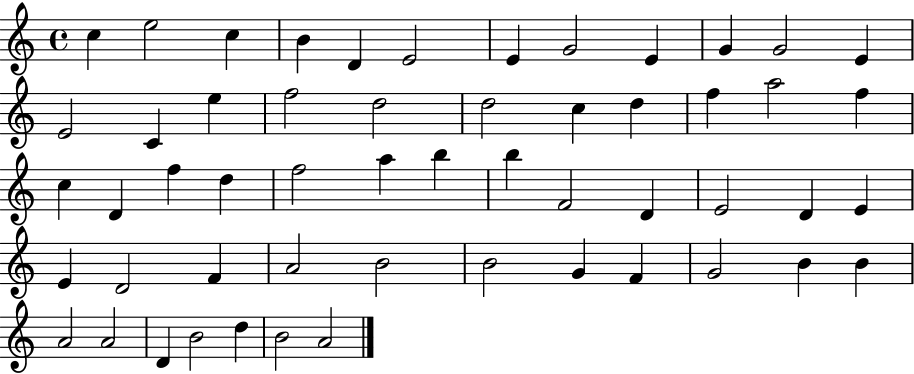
X:1
T:
M:C
L:1/8
K:C
c2 e4 c2 | B2 D2 E4 | E2 G4 E2 | G2 G4 E2 |
E4 C2 e2 | f4 d4 | d4 c2 d2 | f2 a4 f2 |
c2 D2 f2 d2 | f4 a2 b2 | b2 F4 D2 | E4 D2 E2 |
E2 D4 F2 | A4 B4 | B4 G2 F2 | G4 B2 B2 |
A4 A4 | D2 B4 d2 | B4 A4 |]